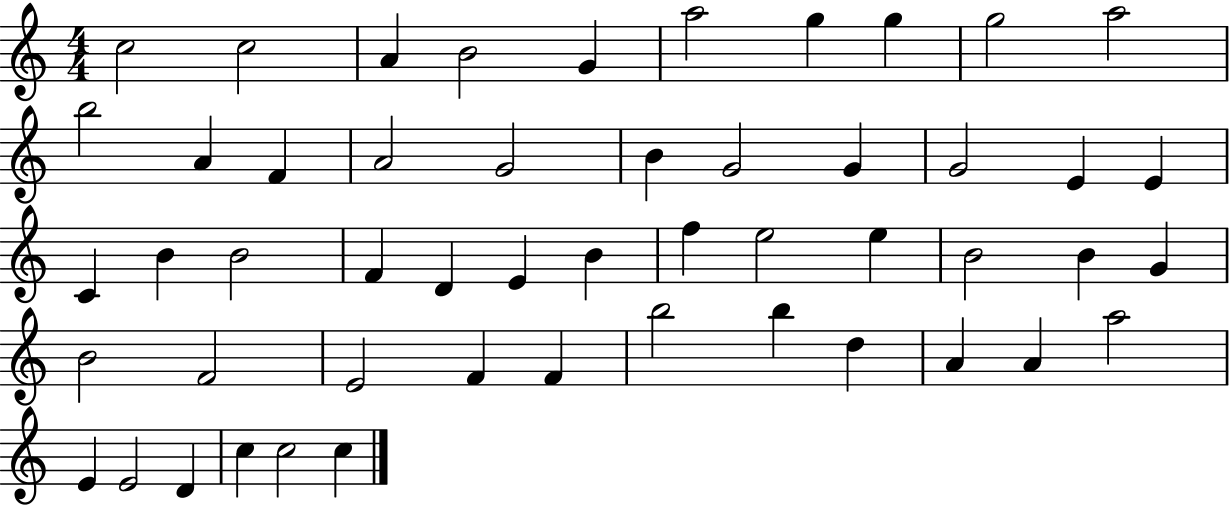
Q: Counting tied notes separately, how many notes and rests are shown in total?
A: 51